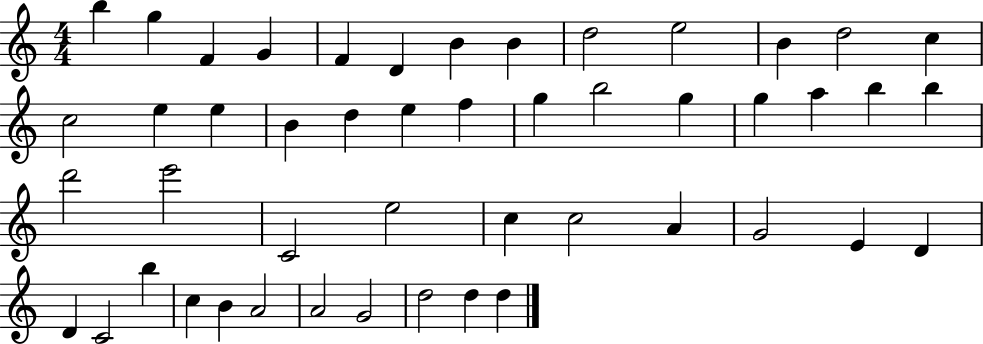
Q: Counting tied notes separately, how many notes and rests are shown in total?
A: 48